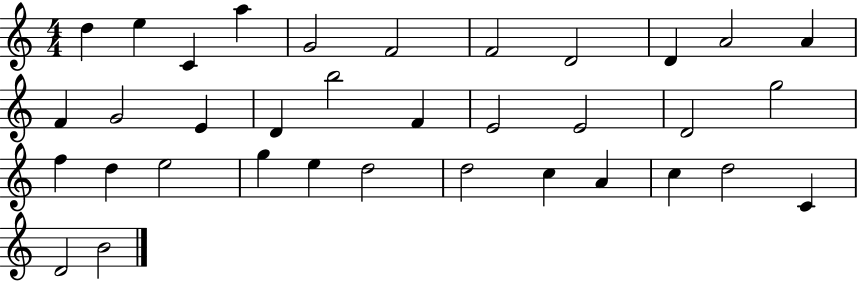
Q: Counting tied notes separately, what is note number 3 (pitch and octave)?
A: C4